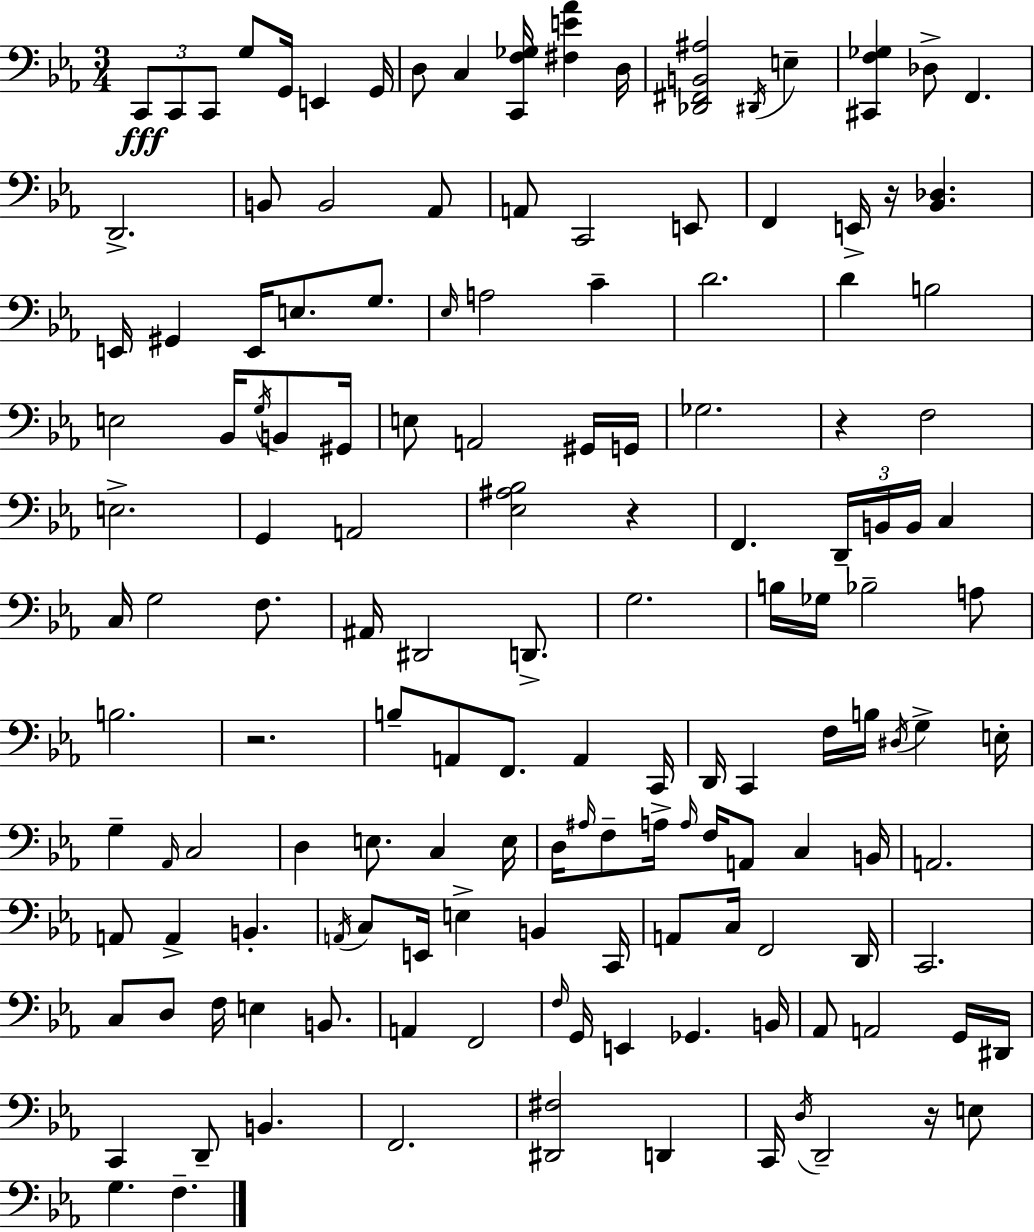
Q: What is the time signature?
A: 3/4